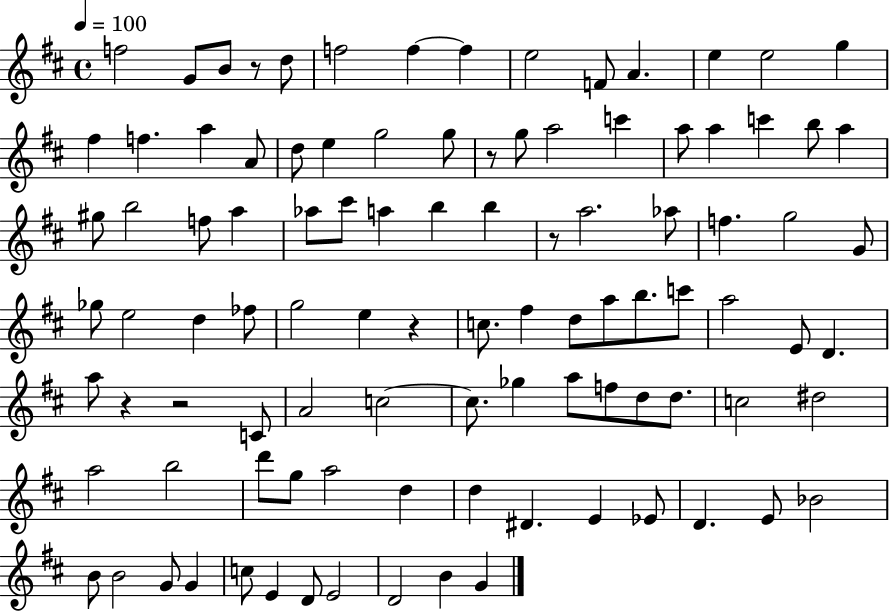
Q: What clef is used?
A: treble